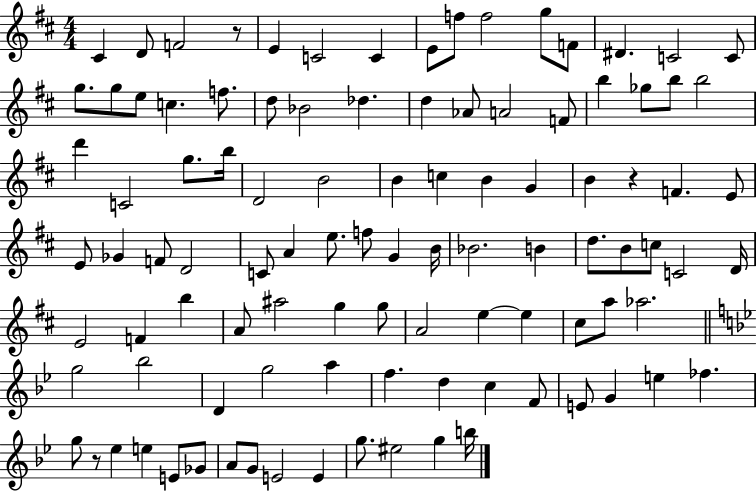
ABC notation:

X:1
T:
M:4/4
L:1/8
K:D
C2 D =F4 z | E2 =C4 =C2 | E =f =f4 g =F | ^D3 =C4 =C |
g3/2 g e =c3 =f3/2 | d _B4 _d3 | d2 _A =A4 =F | b2 _g b b4 |
d'2 =C4 g3/2 b/2 | D4 B4 | B2 =c2 B2 G2 | B2 z2 =F3 E |
E _G2 =F D4 | =C A2 e3/2 =f G2 B/2 | _B6 =B2 | d3/2 B =c =C4 D/2 |
E4 =F2 b2 | A ^a4 g2 g | A4 e2- e2 | c a _a6 ||
K:Bb
g4 b4 | D2 g4 a2 | f3 d2 c2 F | =E G2 =e2 _f3 |
g z e2 =e2 =E _G | A G =E4 =E2 | g3/2 ^e4 g2 =b/2 |]